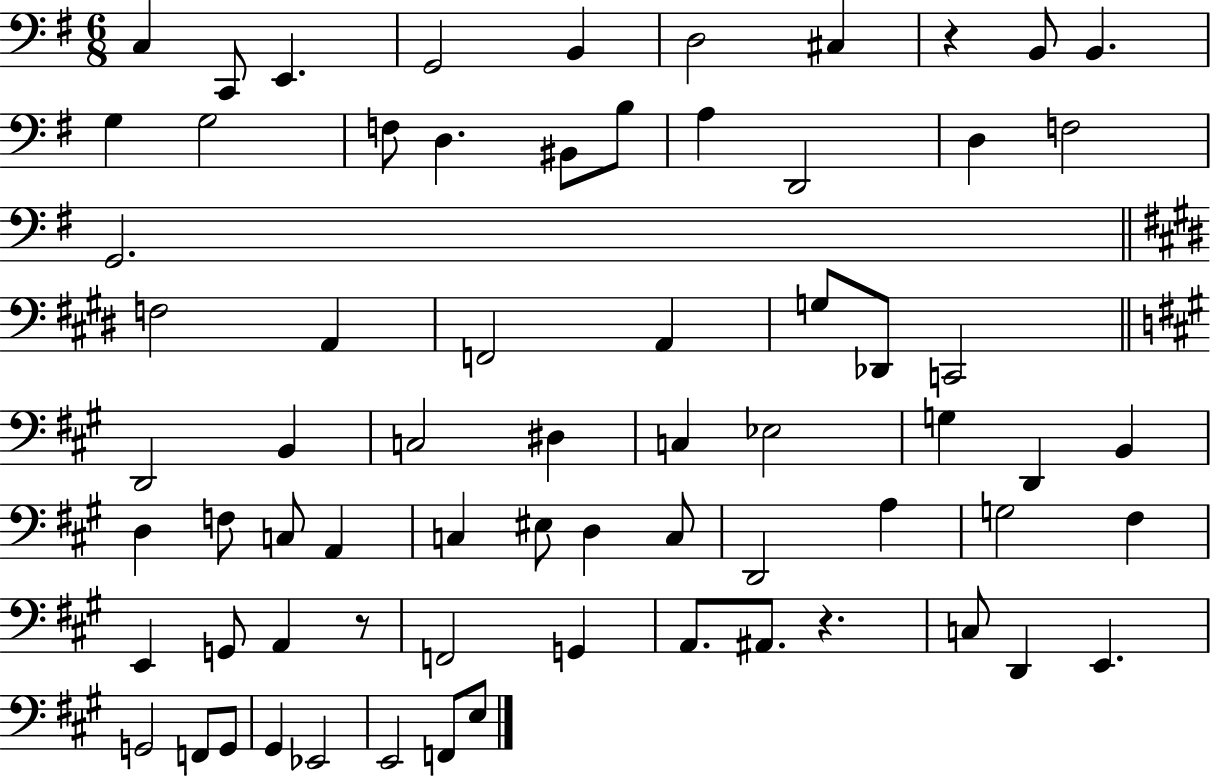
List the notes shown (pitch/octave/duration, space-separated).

C3/q C2/e E2/q. G2/h B2/q D3/h C#3/q R/q B2/e B2/q. G3/q G3/h F3/e D3/q. B#2/e B3/e A3/q D2/h D3/q F3/h G2/h. F3/h A2/q F2/h A2/q G3/e Db2/e C2/h D2/h B2/q C3/h D#3/q C3/q Eb3/h G3/q D2/q B2/q D3/q F3/e C3/e A2/q C3/q E#3/e D3/q C3/e D2/h A3/q G3/h F#3/q E2/q G2/e A2/q R/e F2/h G2/q A2/e. A#2/e. R/q. C3/e D2/q E2/q. G2/h F2/e G2/e G#2/q Eb2/h E2/h F2/e E3/e